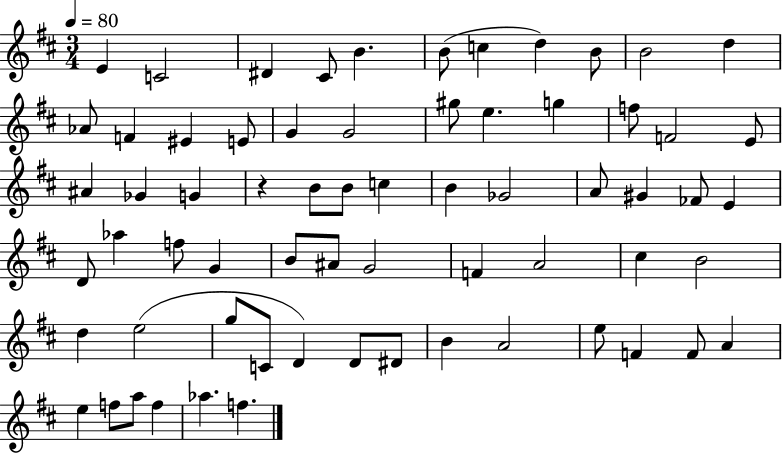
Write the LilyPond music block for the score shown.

{
  \clef treble
  \numericTimeSignature
  \time 3/4
  \key d \major
  \tempo 4 = 80
  e'4 c'2 | dis'4 cis'8 b'4. | b'8( c''4 d''4) b'8 | b'2 d''4 | \break aes'8 f'4 eis'4 e'8 | g'4 g'2 | gis''8 e''4. g''4 | f''8 f'2 e'8 | \break ais'4 ges'4 g'4 | r4 b'8 b'8 c''4 | b'4 ges'2 | a'8 gis'4 fes'8 e'4 | \break d'8 aes''4 f''8 g'4 | b'8 ais'8 g'2 | f'4 a'2 | cis''4 b'2 | \break d''4 e''2( | g''8 c'8 d'4) d'8 dis'8 | b'4 a'2 | e''8 f'4 f'8 a'4 | \break e''4 f''8 a''8 f''4 | aes''4. f''4. | \bar "|."
}